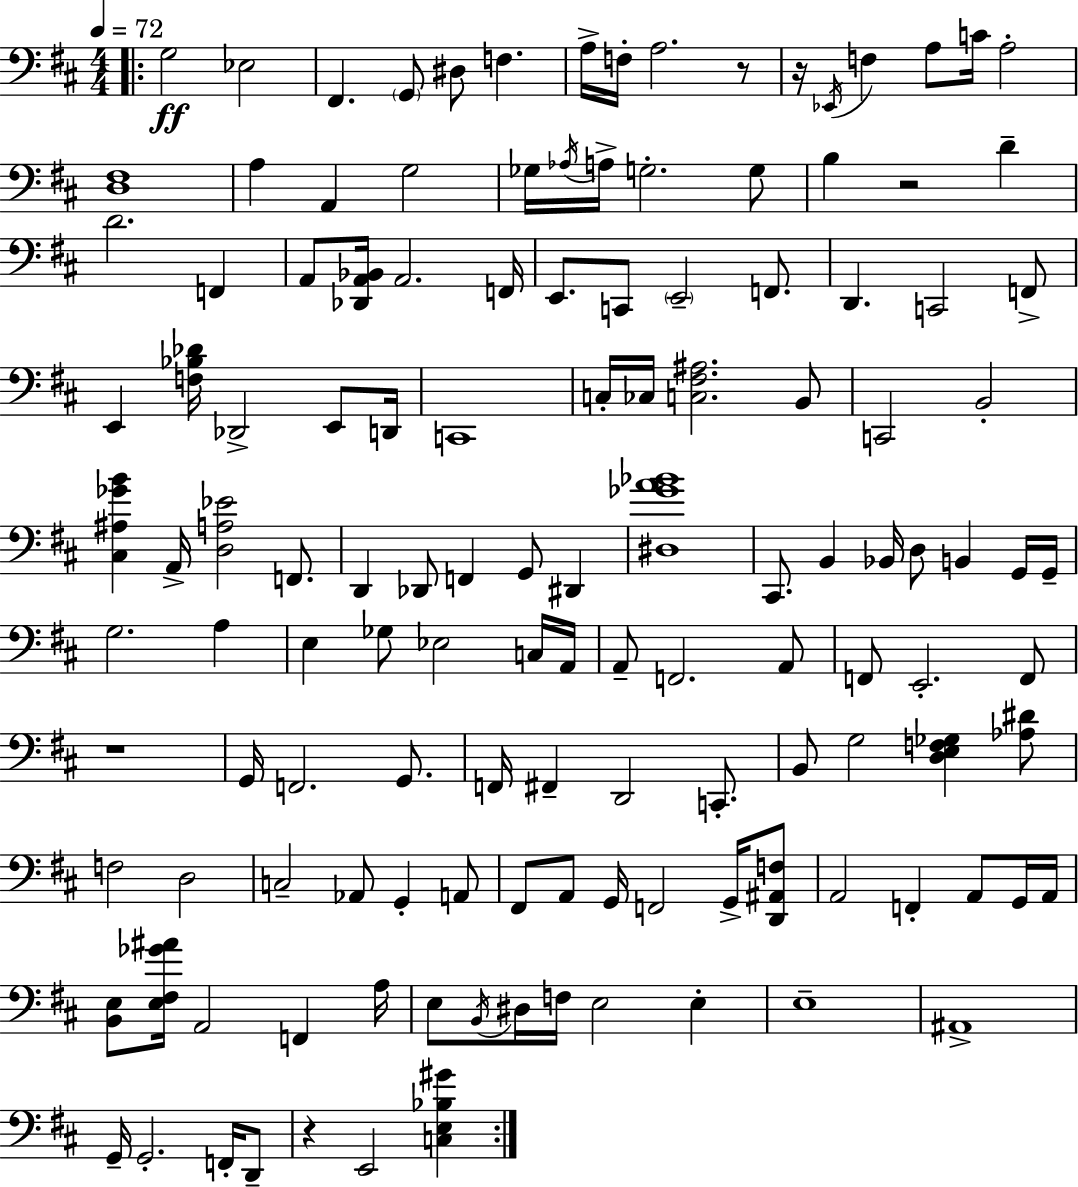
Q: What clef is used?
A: bass